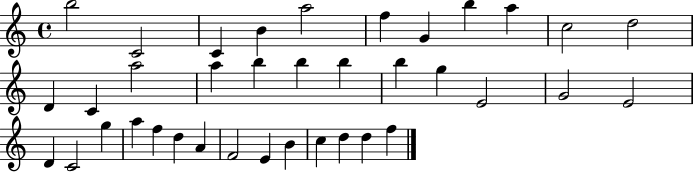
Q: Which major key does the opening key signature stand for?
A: C major